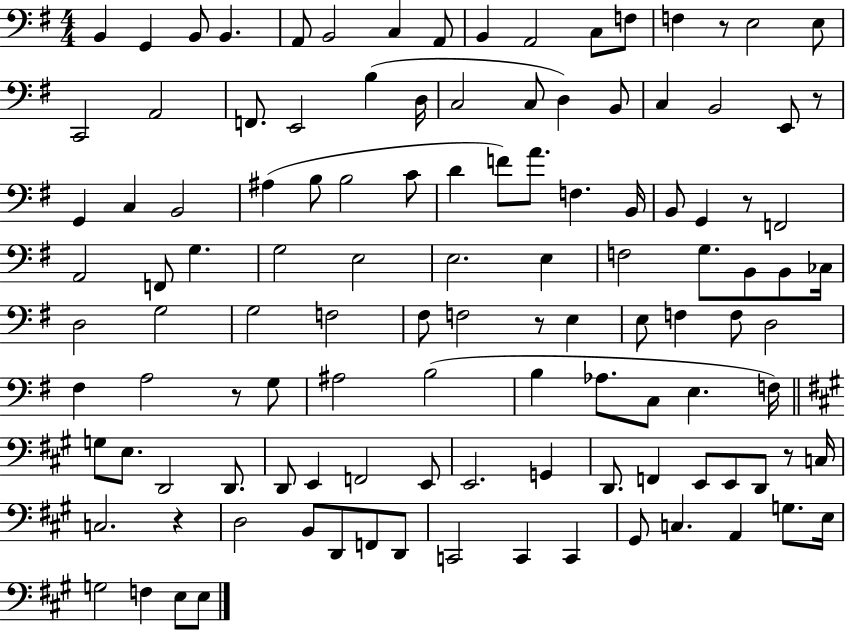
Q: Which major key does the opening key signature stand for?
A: G major